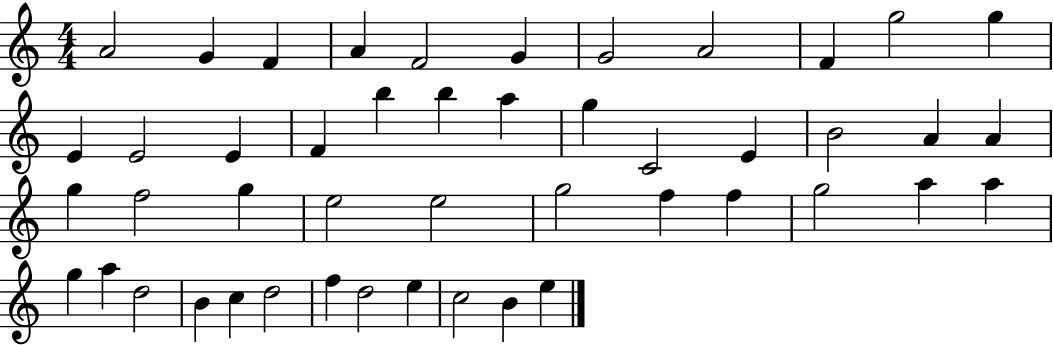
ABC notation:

X:1
T:
M:4/4
L:1/8
K:C
A4 G2 F2 | A2 F4 G2 | G4 A4 | F2 g4 g2 |
E2 E4 E2 | F2 b2 b2 a2 | g2 C4 E2 | B4 A2 A2 |
g2 f4 g2 | e4 e4 | g4 f2 f2 | g4 a2 a2 |
g2 a2 d4 | B2 c2 d4 | f2 d4 e2 | c4 B2 e2 |]